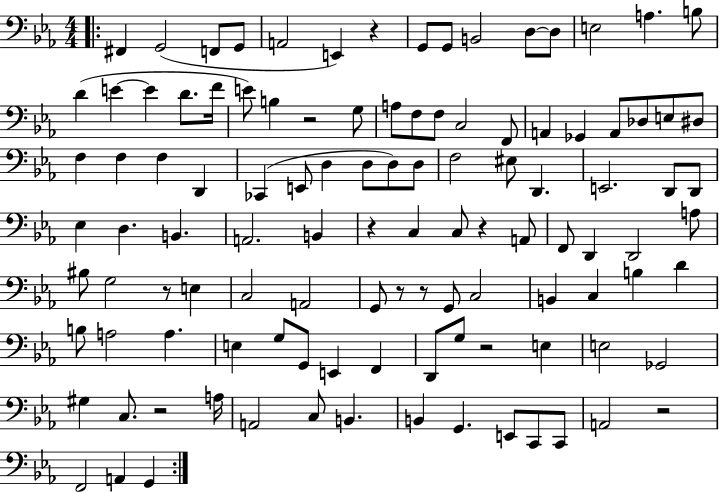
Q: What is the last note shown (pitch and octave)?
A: G2